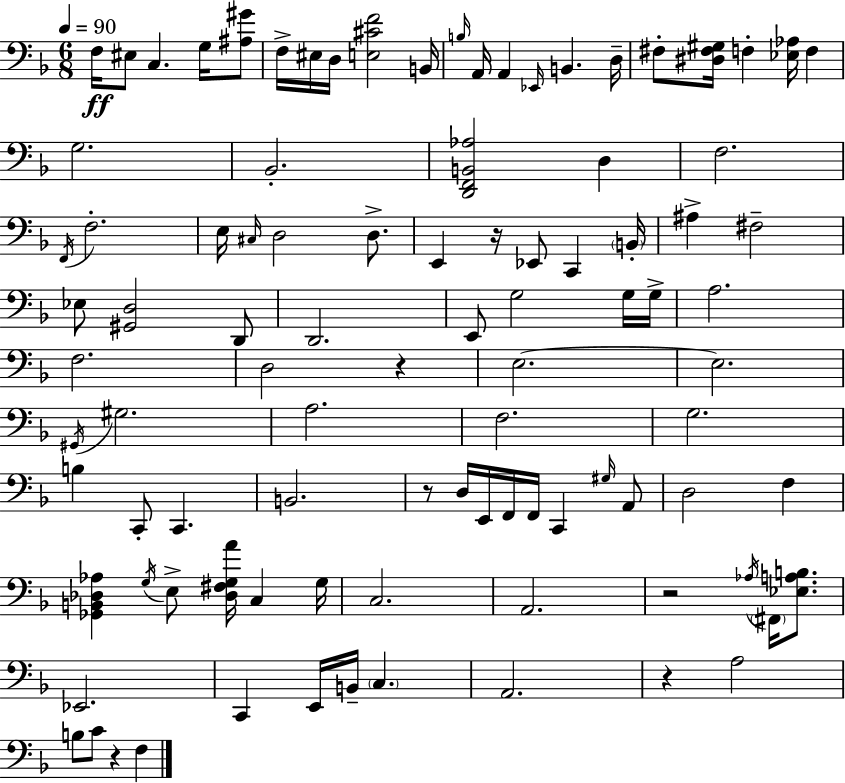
X:1
T:
M:6/8
L:1/8
Q:1/4=90
K:F clef=bass
!ff!F,/2 ^E, C,3 G,/2 [^A,^G] | !accent!F,/2 ^E,/2 D,/2 [=E,^CF]4 =B,,/2 | {=B,/2} A,,/2 A,,2 {_E,,/2} =B,,3 !tenuto!D,/2 | .^F, [^D,^F,^G,]/2 .=F,2 [_E,_A,]/2 =F,2 |
G,6 | .B,,6 | [D,,F,,=B,,_A,]4 D,2 | F,6 |
{/F,,/2} .F,6 | E,/2 {^C,/2} D,4 !accent!D,3/2 | E,,2 z/2 _E,, C,,2 .=B,,/2 | !accent!^A,2 !tenuto!^F,4 |
_E, [^G,,D,]4 D,, | D,,6 | E,, G,4 G,/2 !accent!G,/2 | A,6 |
F,6 | D,4 z2 | E,6- | E,6 |
{/^G,,/2} ^G,6 | A,6 | F,6 | G,6 |
=B,2 .C,, C,,3 | =B,,6 | z D,/2 E,,/2 F,,/2 F,,/2 C,,2 {^G,/2} A,, | D,4 F,2 |
[_G,,=B,,_D,_A,]2 {/=G,/2} !accent!E, [_D,^F,=G,=A]/2 C,2 =G,/2 | C,6 | A,,6 | z4 {/_A,/2} ^F,,/2 [_E,=A,=B,]3/2 |
_E,,6 | C,,2 E,,/2 !tenuto!=B,,/2 C,3 | A,,6 | z2 A,4 |
=B, C z2 F,2 |]